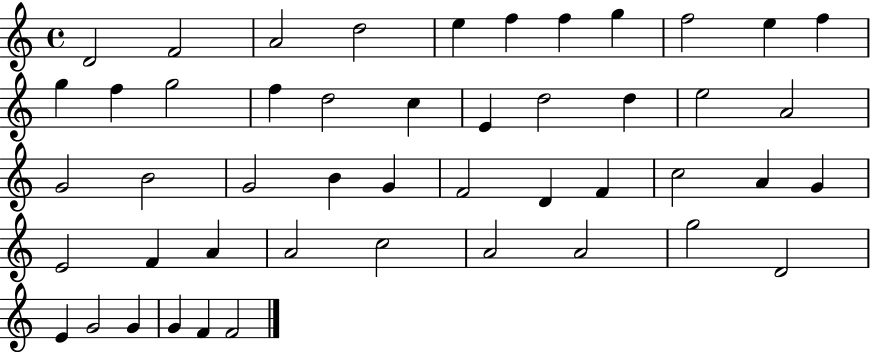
D4/h F4/h A4/h D5/h E5/q F5/q F5/q G5/q F5/h E5/q F5/q G5/q F5/q G5/h F5/q D5/h C5/q E4/q D5/h D5/q E5/h A4/h G4/h B4/h G4/h B4/q G4/q F4/h D4/q F4/q C5/h A4/q G4/q E4/h F4/q A4/q A4/h C5/h A4/h A4/h G5/h D4/h E4/q G4/h G4/q G4/q F4/q F4/h